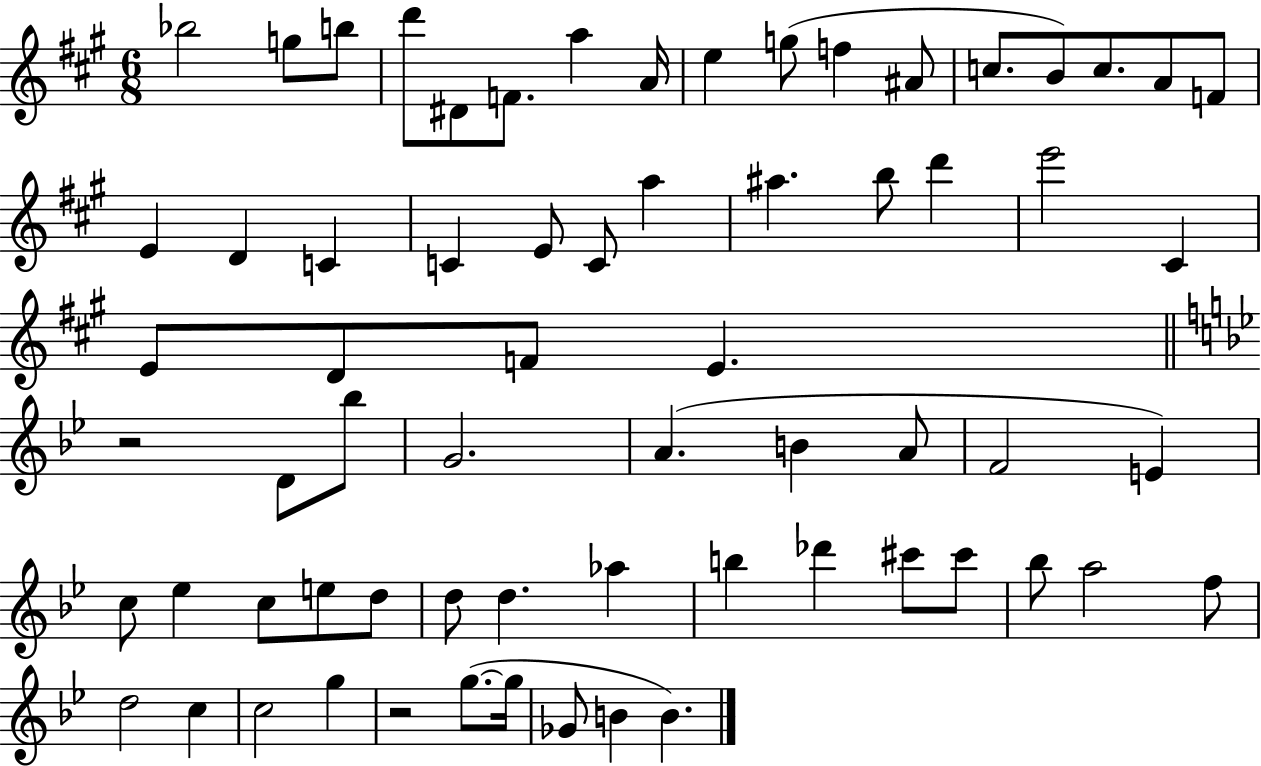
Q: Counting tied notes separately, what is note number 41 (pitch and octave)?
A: E4